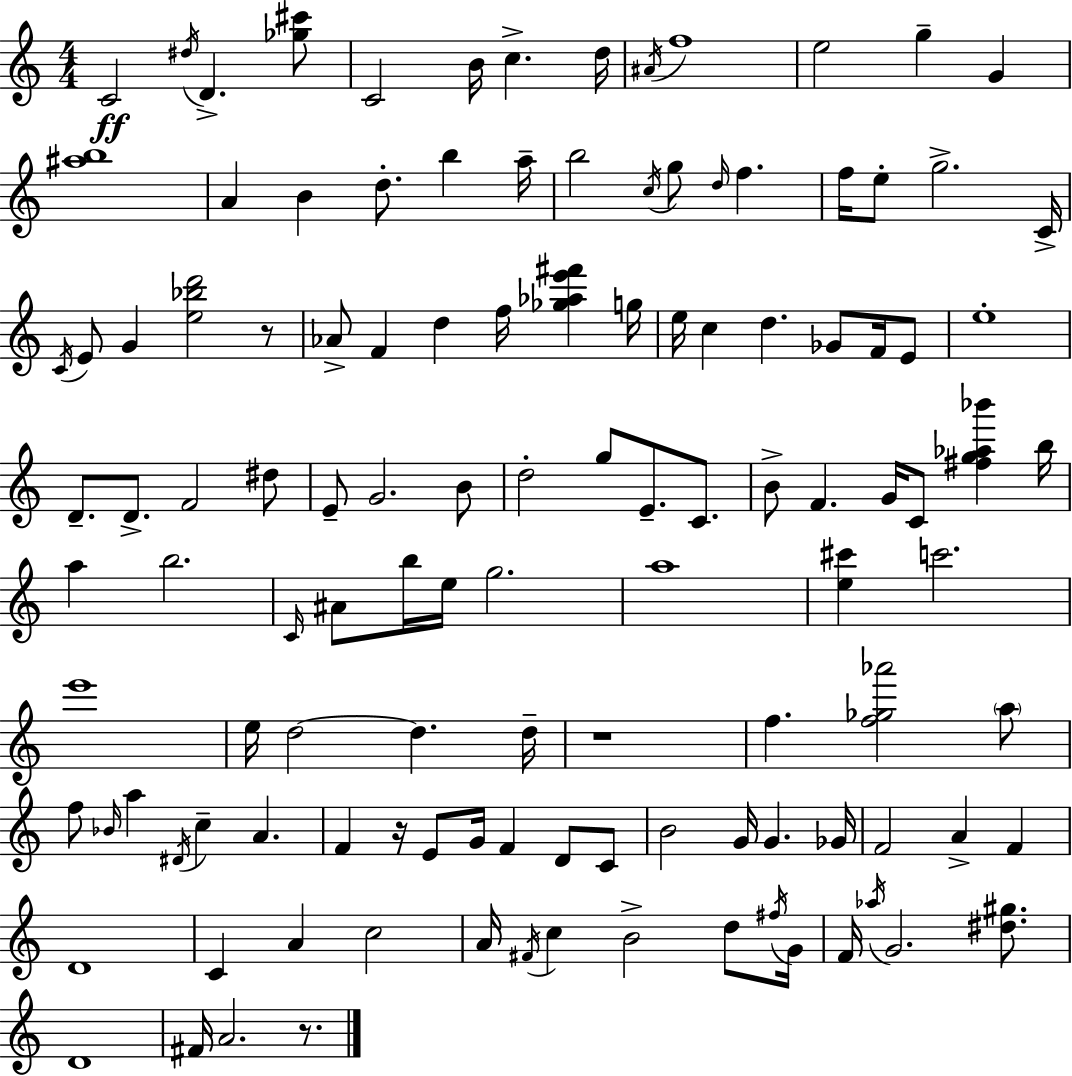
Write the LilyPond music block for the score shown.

{
  \clef treble
  \numericTimeSignature
  \time 4/4
  \key a \minor
  c'2\ff \acciaccatura { dis''16 } d'4.-> <ges'' cis'''>8 | c'2 b'16 c''4.-> d''16 | \acciaccatura { ais'16 } f''1 | e''2 g''4-- g'4 | \break <ais'' b''>1 | a'4 b'4 d''8.-. b''4 a''16-- | b''2 \acciaccatura { c''16 } g''8 \grace { d''16 } f''4. | f''16 e''8-. g''2.-> c'16-> | \break \acciaccatura { c'16 } e'8 g'4 <e'' bes'' d'''>2 r8 | aes'8-> f'4 d''4 f''16 <ges'' aes'' e''' fis'''>4 g''16 | e''16 c''4 d''4. ges'8 f'16 e'8 | e''1-. | \break d'8.-- d'8.-> f'2 dis''8 | e'8-- g'2. b'8 | d''2-. g''8 e'8.-- c'8. | b'8-> f'4. g'16 c'8 <fis'' g'' aes'' bes'''>4 b''16 | \break a''4 b''2. | \grace { c'16 } ais'8 b''16 e''16 g''2. | a''1 | <e'' cis'''>4 c'''2. | \break e'''1 | e''16 d''2~ d''4. d''16-- | r1 | f''4. <f'' ges'' aes'''>2 \parenthesize a''8 | \break f''8 \grace { bes'16 } a''4 \acciaccatura { dis'16 } c''4-- a'4. | f'4 r16 e'8 g'16 f'4 d'8 c'8 | b'2 g'16 g'4. ges'16 | f'2 a'4-> f'4 | \break d'1 | c'4 a'4 c''2 | a'16 \acciaccatura { fis'16 } c''4 b'2-> d''8 \acciaccatura { fis''16 } g'16 | f'16 \acciaccatura { aes''16 } g'2. <dis'' gis''>8. | \break d'1 | fis'16 a'2. r8. | \bar "|."
}